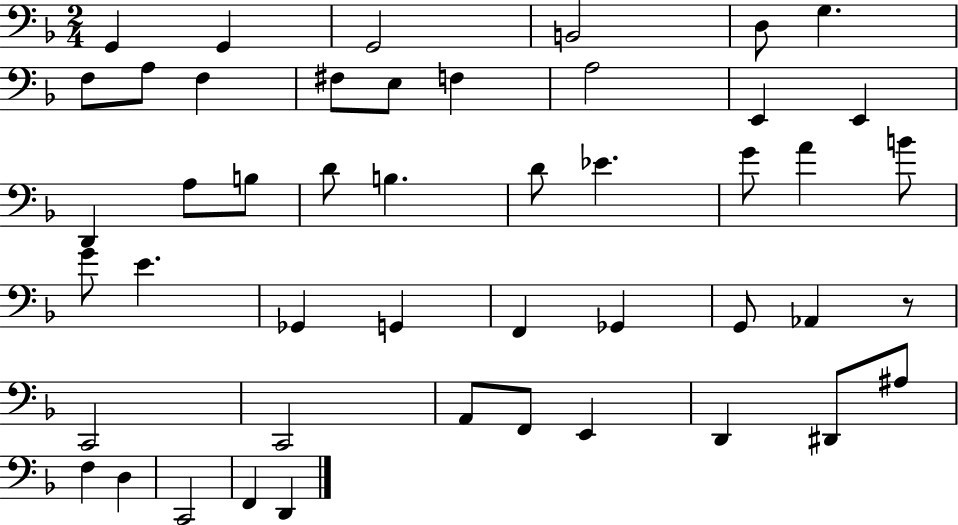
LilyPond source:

{
  \clef bass
  \numericTimeSignature
  \time 2/4
  \key f \major
  g,4 g,4 | g,2 | b,2 | d8 g4. | \break f8 a8 f4 | fis8 e8 f4 | a2 | e,4 e,4 | \break d,4 a8 b8 | d'8 b4. | d'8 ees'4. | g'8 a'4 b'8 | \break g'8 e'4. | ges,4 g,4 | f,4 ges,4 | g,8 aes,4 r8 | \break c,2 | c,2 | a,8 f,8 e,4 | d,4 dis,8 ais8 | \break f4 d4 | c,2 | f,4 d,4 | \bar "|."
}